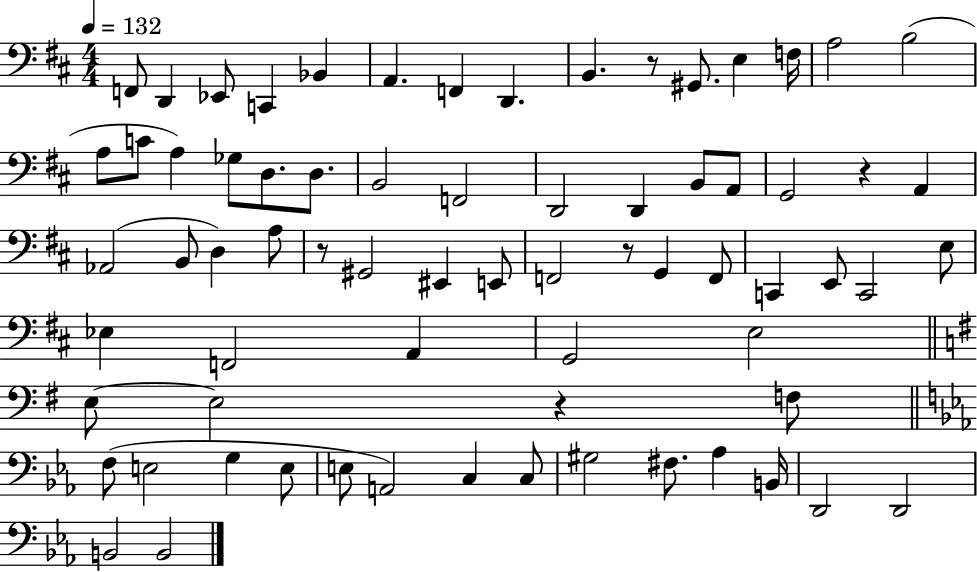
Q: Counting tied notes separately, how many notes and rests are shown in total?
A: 71